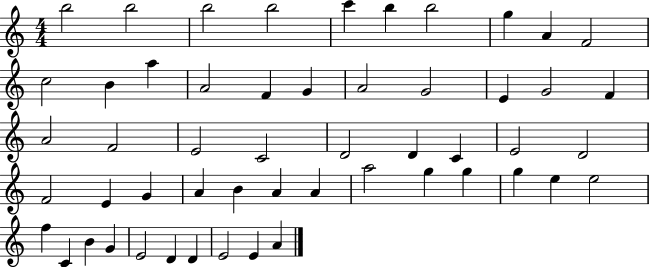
B5/h B5/h B5/h B5/h C6/q B5/q B5/h G5/q A4/q F4/h C5/h B4/q A5/q A4/h F4/q G4/q A4/h G4/h E4/q G4/h F4/q A4/h F4/h E4/h C4/h D4/h D4/q C4/q E4/h D4/h F4/h E4/q G4/q A4/q B4/q A4/q A4/q A5/h G5/q G5/q G5/q E5/q E5/h F5/q C4/q B4/q G4/q E4/h D4/q D4/q E4/h E4/q A4/q